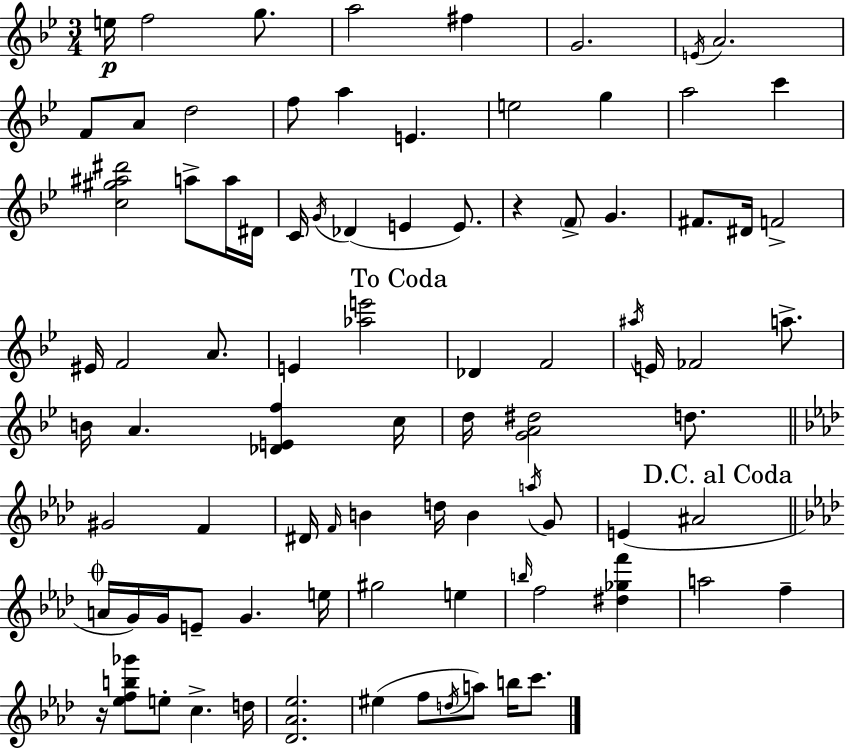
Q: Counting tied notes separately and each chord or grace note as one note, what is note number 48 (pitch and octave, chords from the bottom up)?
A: D5